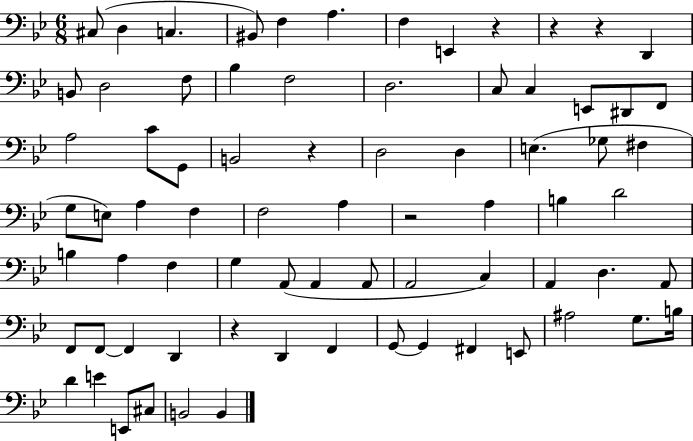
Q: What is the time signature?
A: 6/8